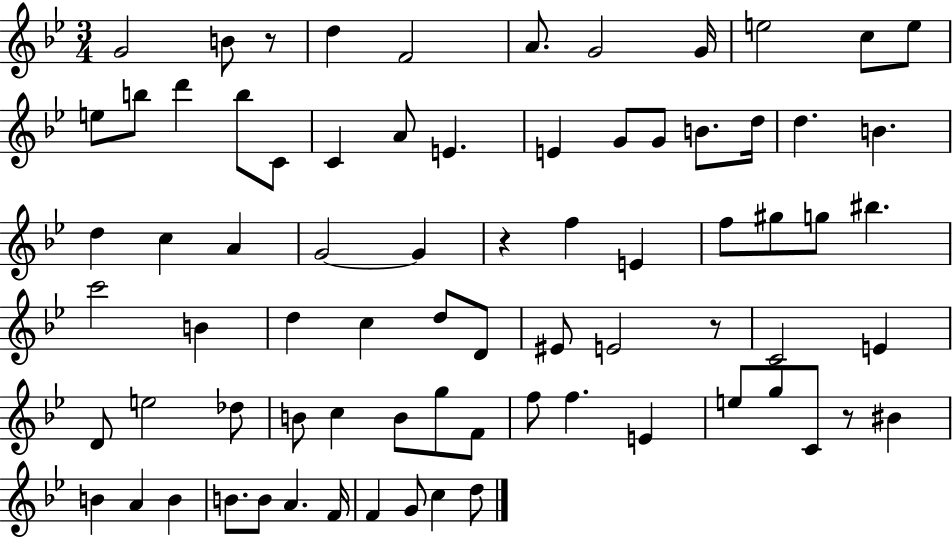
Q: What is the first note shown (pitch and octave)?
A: G4